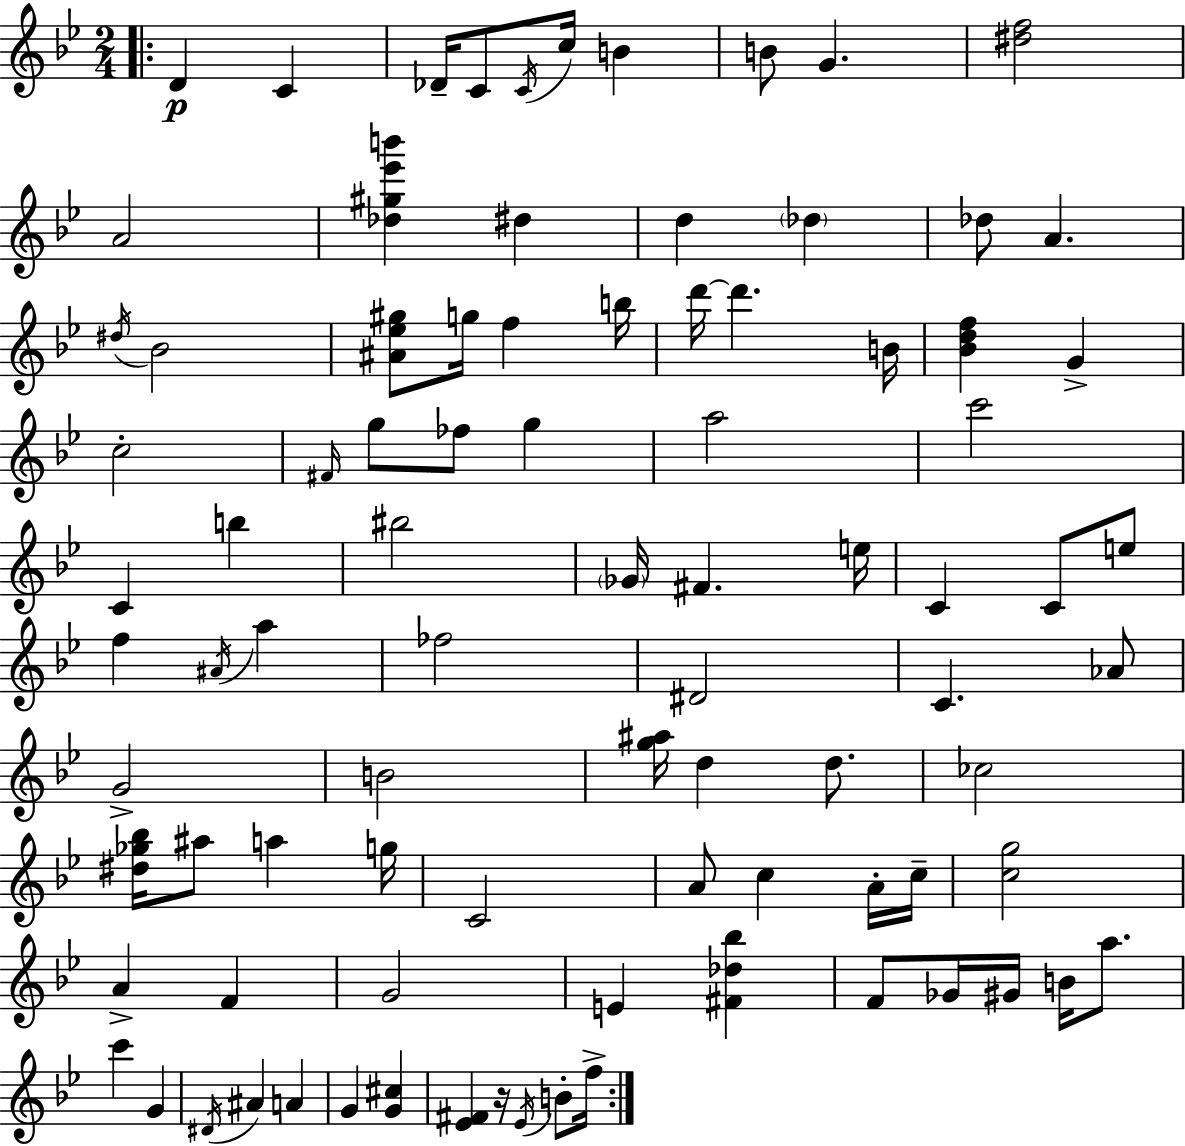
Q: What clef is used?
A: treble